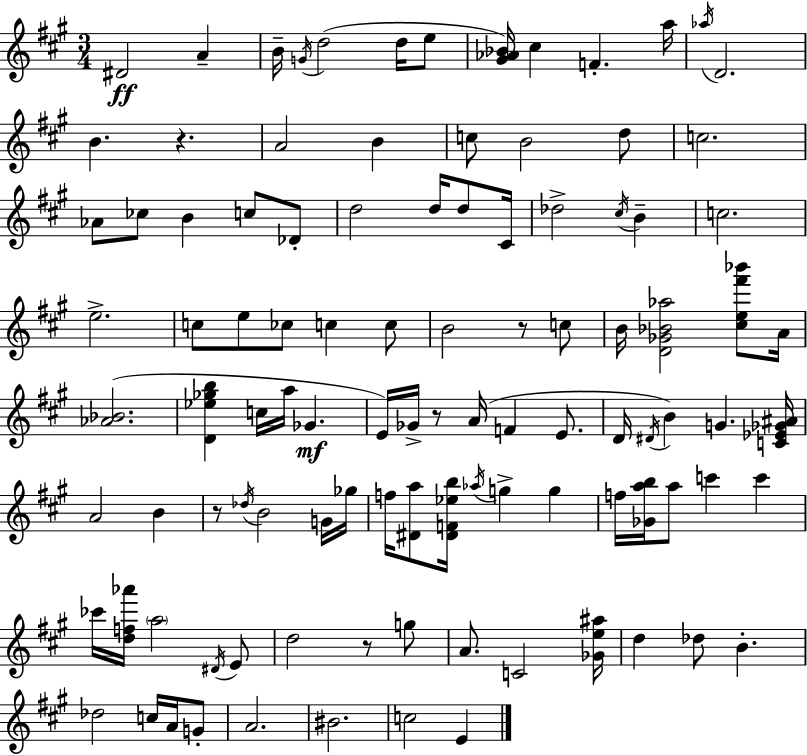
{
  \clef treble
  \numericTimeSignature
  \time 3/4
  \key a \major
  dis'2\ff a'4-- | b'16-- \acciaccatura { g'16 }( d''2 d''16 e''8 | <gis' aes' bes'>16) cis''4 f'4.-. a''16 | \acciaccatura { aes''16 } d'2. | \break b'4. r4. | a'2 b'4 | c''8 b'2 d''8 | c''2. | \break aes'8 ces''8 b'4 c''8 des'8-. | d''2 d''16 d''8 cis'16 | des''2-> \acciaccatura { cis''16 } b'4-- | c''2. | \break e''2.-> | c''8 e''8 ces''8 c''4 c''8 | b'2 r8 c''8 | b'16 <d' ges' bes' aes''>2 <cis'' e'' fis''' bes'''>8 a'16 | \break <aes' bes'>2.( | <d' ees'' ges'' b''>4 c''16 a''16 ges'4.\mf | e'16) ges'16-> r8 a'16( f'4 e'8. | d'16 \acciaccatura { dis'16 } b'4) g'4. <c' ees' ges' ais'>16 | \break a'2 b'4 | r8 \acciaccatura { des''16 } b'2 g'16 ges''16 | f''16 <dis' a''>8 <dis' f' ees'' b''>16 \acciaccatura { aes''16 } g''4-> g''4 | f''16 <ges' a'' b''>16 a''8 c'''4 c'''4 | \break ces'''16 <d'' f'' aes'''>16 \parenthesize a''2 \acciaccatura { dis'16 } e'8 | d''2 r8 g''8 | a'8. c'2 <ges' e'' ais''>16 | d''4 des''8 b'4.-. | \break des''2 c''16 a'16 g'8-. | a'2. | bis'2. | c''2 e'4 | \break \bar "|."
}